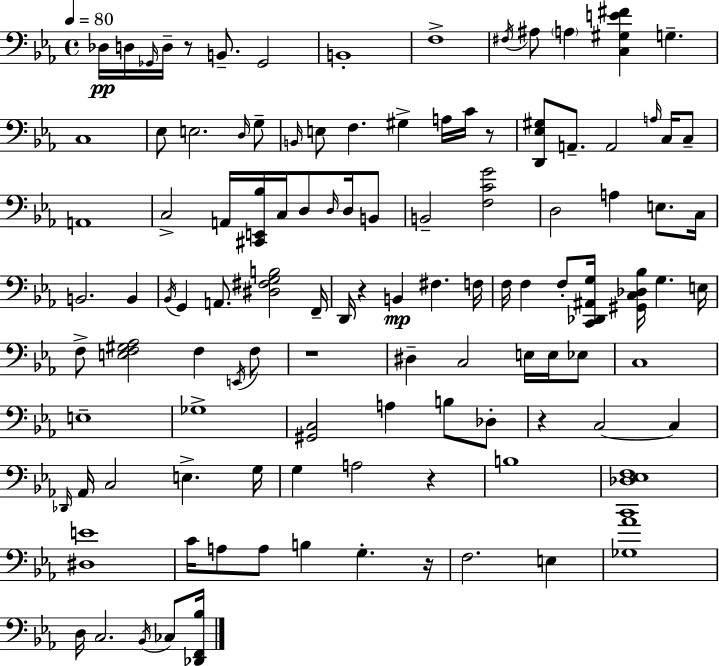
{
  \clef bass
  \time 4/4
  \defaultTimeSignature
  \key c \minor
  \tempo 4 = 80
  des16\pp d16 \grace { ges,16 } d16-- r8 b,8.-- ges,2 | b,1-. | f1-> | \acciaccatura { fis16 } ais8 \parenthesize a4 <c gis e' fis'>4 g4.-- | \break c1 | ees8 e2. \grace { d16 } g8-- | \grace { b,16 } e8 f4. gis4-> a16 c'16 r8 | <d, ees gis>8 a,8.-- a,2 \grace { a16 } c16 c8-- | \break a,1 | c2-> a,16 <cis, e, bes>16 c16 d8 \grace { d16 } d16 b,8 | b,2-- <f c' g'>2 | d2 a4 e8. c16 | \break b,2. b,4 | \acciaccatura { bes,16 } g,4 a,8. <dis fis g b>2 f,16-- | d,16 r4 b,4\mp fis4. f16 | f16 f4 f8-. <c, des, ais, g>16 <gis, c des bes>16 g4. e16 | \break f8-> <e f gis aes>2 f4 \acciaccatura { e,16 } f8 | r1 | dis4-- c2 e16 e16 ees8 | c1 | \break e1-- | ges1-> | <gis, c>2 a4 b8 des8-. | r4 c2~ c4 | \break \grace { des,16 } aes,16 c2 e4.-> g16 | g4 a2 r4 | b1 | <c, des ees f>1 | \break <dis e'>1 | c'16 a8 a8 b4 g4.-. r16 | f2. e4 | <ges aes'>1 | \break d16 c2. \acciaccatura { bes,16 } ces8 <des, f, bes>16 | \bar "|."
}